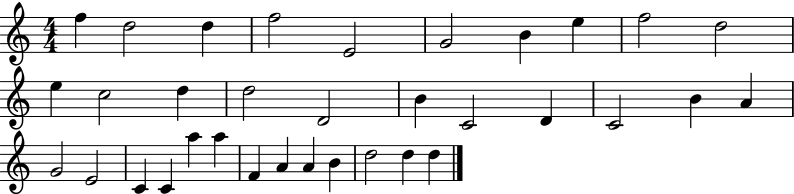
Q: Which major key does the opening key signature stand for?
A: C major